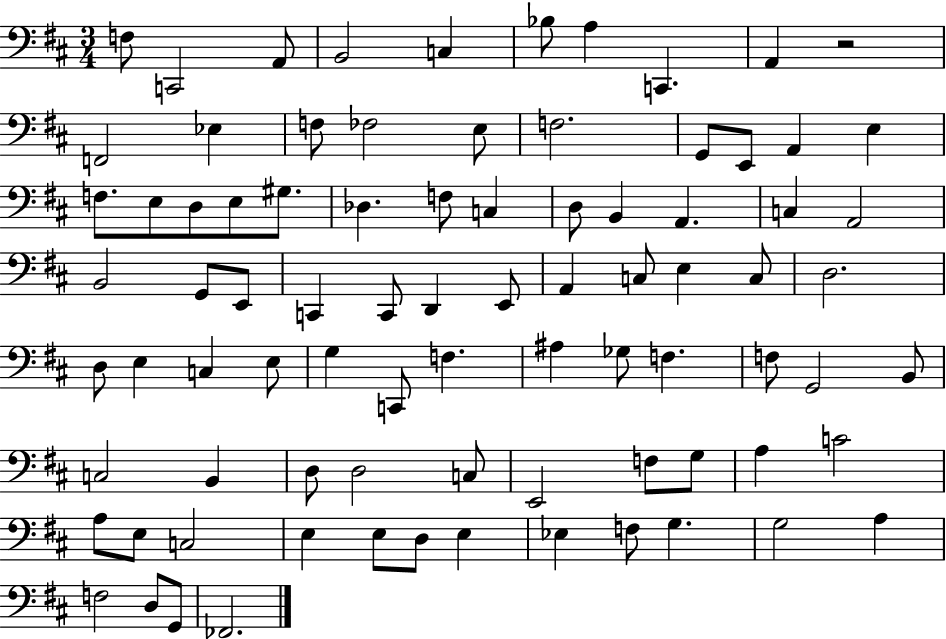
{
  \clef bass
  \numericTimeSignature
  \time 3/4
  \key d \major
  f8 c,2 a,8 | b,2 c4 | bes8 a4 c,4. | a,4 r2 | \break f,2 ees4 | f8 fes2 e8 | f2. | g,8 e,8 a,4 e4 | \break f8. e8 d8 e8 gis8. | des4. f8 c4 | d8 b,4 a,4. | c4 a,2 | \break b,2 g,8 e,8 | c,4 c,8 d,4 e,8 | a,4 c8 e4 c8 | d2. | \break d8 e4 c4 e8 | g4 c,8 f4. | ais4 ges8 f4. | f8 g,2 b,8 | \break c2 b,4 | d8 d2 c8 | e,2 f8 g8 | a4 c'2 | \break a8 e8 c2 | e4 e8 d8 e4 | ees4 f8 g4. | g2 a4 | \break f2 d8 g,8 | fes,2. | \bar "|."
}